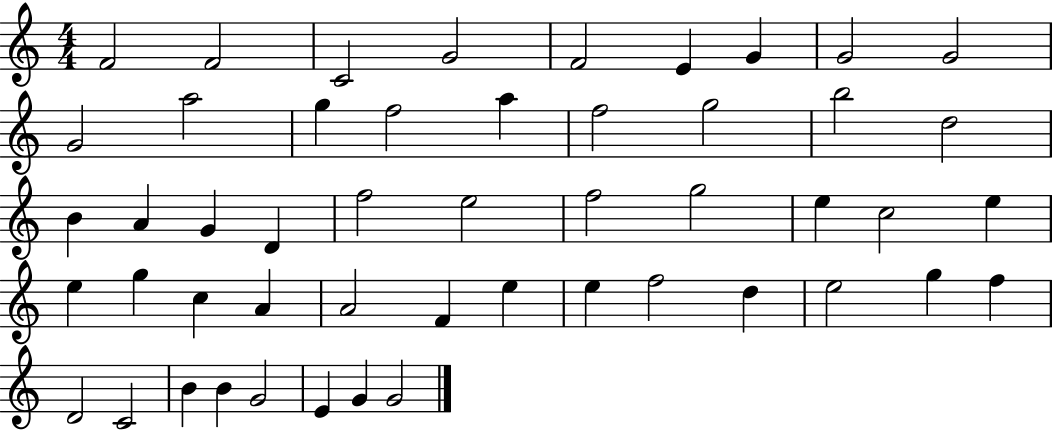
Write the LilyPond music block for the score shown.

{
  \clef treble
  \numericTimeSignature
  \time 4/4
  \key c \major
  f'2 f'2 | c'2 g'2 | f'2 e'4 g'4 | g'2 g'2 | \break g'2 a''2 | g''4 f''2 a''4 | f''2 g''2 | b''2 d''2 | \break b'4 a'4 g'4 d'4 | f''2 e''2 | f''2 g''2 | e''4 c''2 e''4 | \break e''4 g''4 c''4 a'4 | a'2 f'4 e''4 | e''4 f''2 d''4 | e''2 g''4 f''4 | \break d'2 c'2 | b'4 b'4 g'2 | e'4 g'4 g'2 | \bar "|."
}